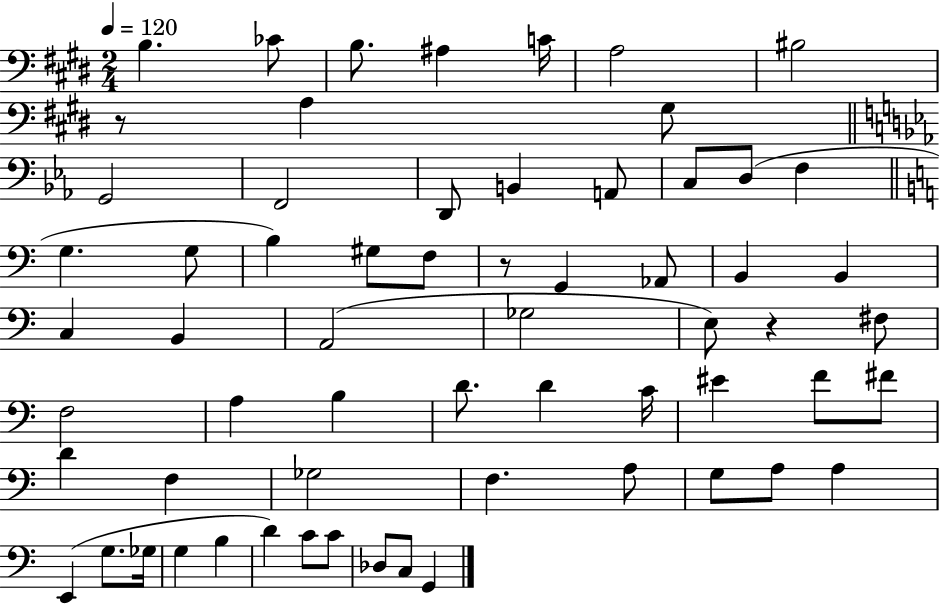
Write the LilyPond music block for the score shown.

{
  \clef bass
  \numericTimeSignature
  \time 2/4
  \key e \major
  \tempo 4 = 120
  b4. ces'8 | b8. ais4 c'16 | a2 | bis2 | \break r8 a4 gis8 | \bar "||" \break \key ees \major g,2 | f,2 | d,8 b,4 a,8 | c8 d8( f4 | \break \bar "||" \break \key c \major g4. g8 | b4) gis8 f8 | r8 g,4 aes,8 | b,4 b,4 | \break c4 b,4 | a,2( | ges2 | e8) r4 fis8 | \break f2 | a4 b4 | d'8. d'4 c'16 | eis'4 f'8 fis'8 | \break d'4 f4 | ges2 | f4. a8 | g8 a8 a4 | \break e,4( g8. ges16 | g4 b4 | d'4) c'8 c'8 | des8 c8 g,4 | \break \bar "|."
}